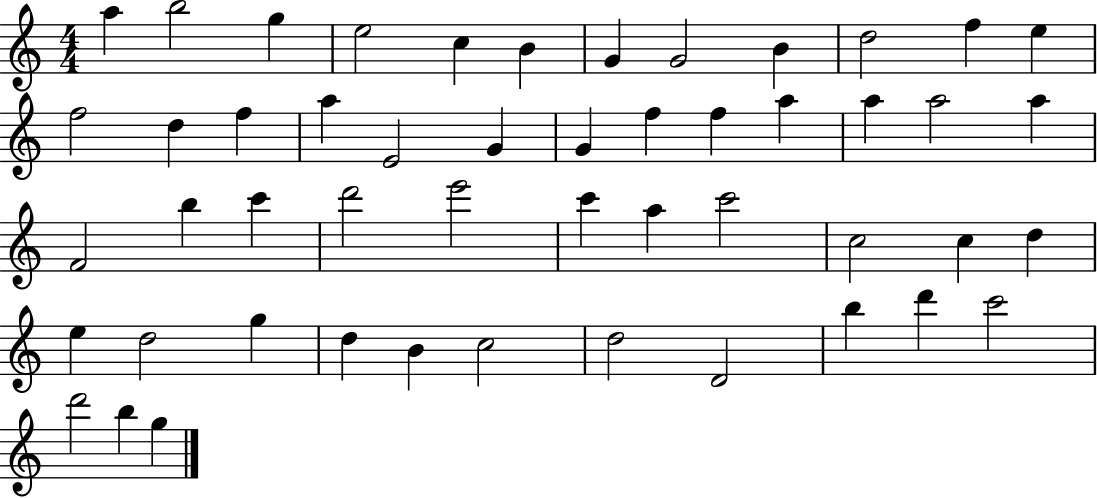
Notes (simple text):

A5/q B5/h G5/q E5/h C5/q B4/q G4/q G4/h B4/q D5/h F5/q E5/q F5/h D5/q F5/q A5/q E4/h G4/q G4/q F5/q F5/q A5/q A5/q A5/h A5/q F4/h B5/q C6/q D6/h E6/h C6/q A5/q C6/h C5/h C5/q D5/q E5/q D5/h G5/q D5/q B4/q C5/h D5/h D4/h B5/q D6/q C6/h D6/h B5/q G5/q